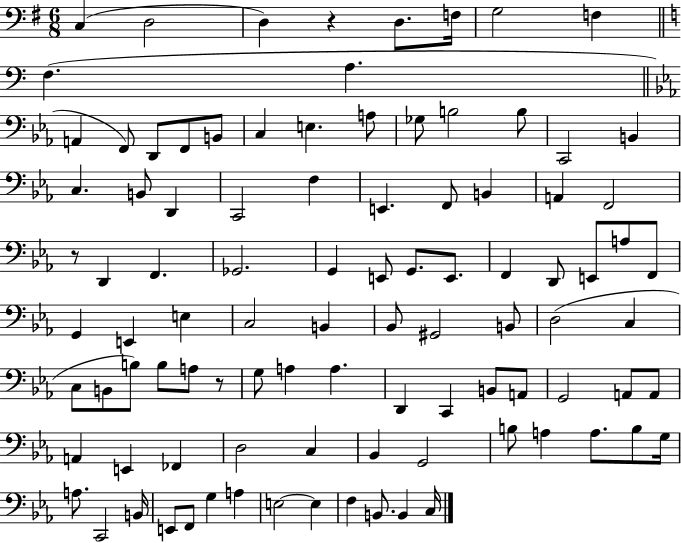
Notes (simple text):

C3/q D3/h D3/q R/q D3/e. F3/s G3/h F3/q F3/q. A3/q. A2/q F2/e D2/e F2/e B2/e C3/q E3/q. A3/e Gb3/e B3/h B3/e C2/h B2/q C3/q. B2/e D2/q C2/h F3/q E2/q. F2/e B2/q A2/q F2/h R/e D2/q F2/q. Gb2/h. G2/q E2/e G2/e. E2/e. F2/q D2/e E2/e A3/e F2/e G2/q E2/q E3/q C3/h B2/q Bb2/e G#2/h B2/e D3/h C3/q C3/e B2/e B3/e B3/e A3/e R/e G3/e A3/q A3/q. D2/q C2/q B2/e A2/e G2/h A2/e A2/e A2/q E2/q Fb2/q D3/h C3/q Bb2/q G2/h B3/e A3/q A3/e. B3/e G3/s A3/e. C2/h B2/s E2/e F2/e G3/q A3/q E3/h E3/q F3/q B2/e. B2/q C3/s